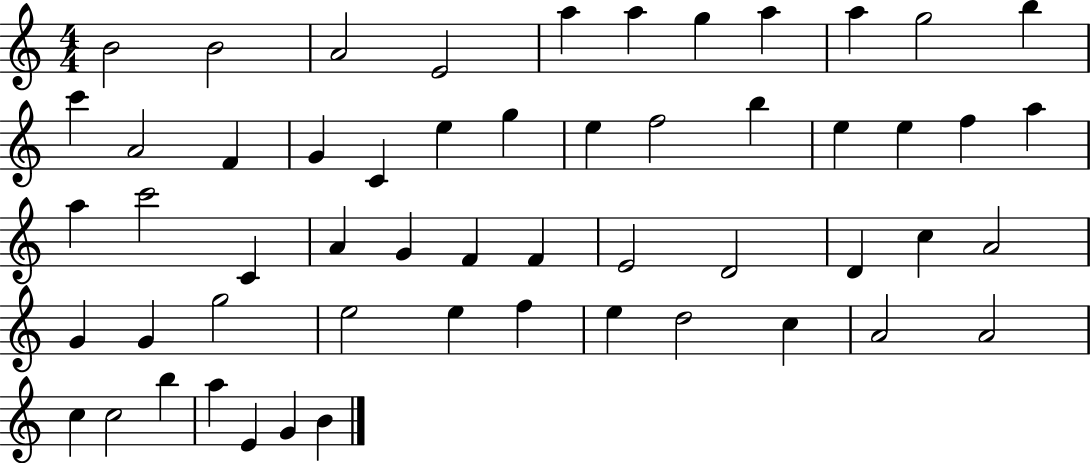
X:1
T:
M:4/4
L:1/8
K:C
B4 B4 | A4 E4 | a2 a2 g2 a2 | a2 g4 b2 |
c'2 A4 F2 | G2 C2 e2 g2 | e2 f4 b2 | e2 e2 f2 a2 |
a2 c'4 C2 | A2 G2 F2 F2 | E4 D4 | D2 c2 A4 |
G2 G2 g4 | e4 e2 f2 | e2 d4 c2 | A4 A4 |
c2 c4 b2 | a2 E2 G2 B2 |]